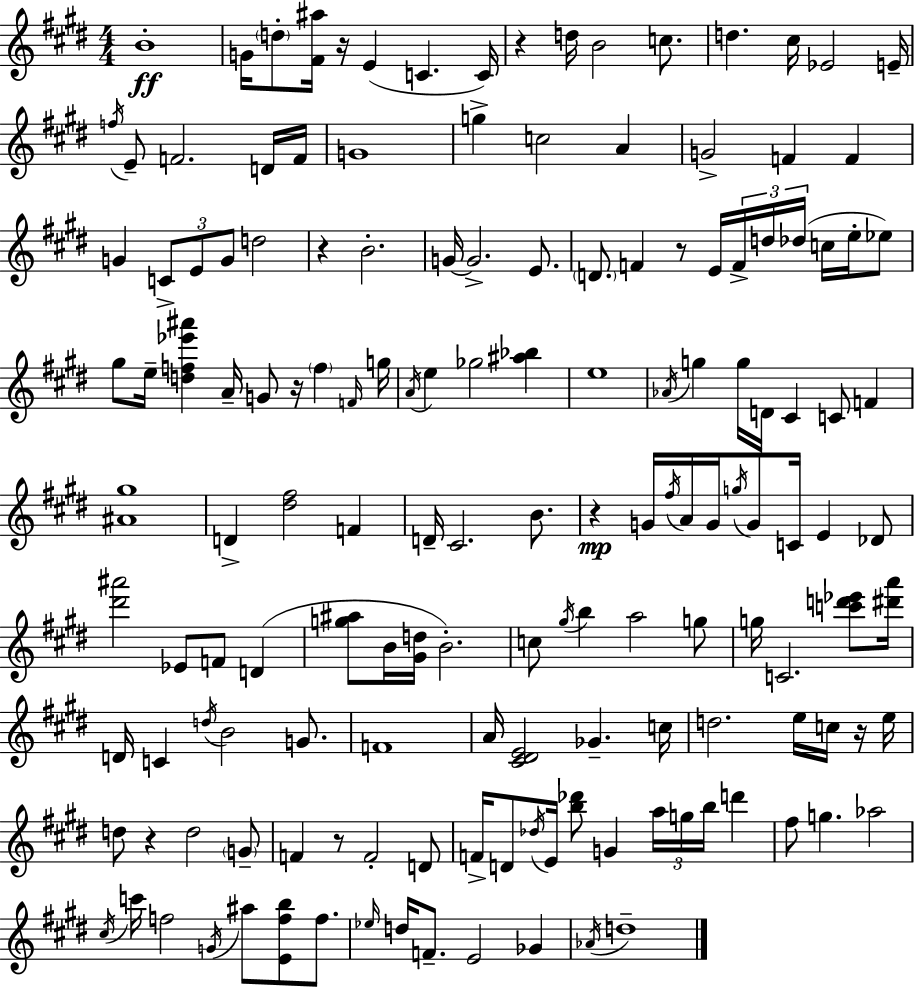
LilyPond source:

{
  \clef treble
  \numericTimeSignature
  \time 4/4
  \key e \major
  b'1-.\ff | g'16 \parenthesize d''8-. <fis' ais''>16 r16 e'4( c'4. c'16) | r4 d''16 b'2 c''8. | d''4. cis''16 ees'2 e'16-- | \break \acciaccatura { f''16 } e'8-- f'2. d'16 f'16 | g'1 | g''4-> c''2 a'4 | g'2-> f'4 f'4 | \break g'4 \tuplet 3/2 { c'8-> e'8 g'8 } d''2 | r4 b'2.-. | g'16~ g'2.-> e'8. | \parenthesize d'8. f'4 r8 e'16 \tuplet 3/2 { f'16-> d''16 des''16( } c''16 e''16-. ees''8) | \break gis''8 e''16-- <d'' f'' ees''' ais'''>4 a'16-- g'8 r16 \parenthesize f''4 \grace { f'16 } g''16 | \acciaccatura { a'16 } e''4 ges''2 <ais'' bes''>4 | e''1 | \acciaccatura { aes'16 } g''4 g''16 d'16 cis'4 c'8 f'4 | \break <ais' gis''>1 | d'4-> <dis'' fis''>2 f'4 | d'16-- cis'2. b'8. | r4\mp g'16 \acciaccatura { fis''16 } a'16 g'16 \acciaccatura { g''16 } g'8 c'16 e'4 des'8 | \break <dis''' ais'''>2 ees'8 f'8 d'4( | <g'' ais''>8 b'16 <gis' d''>16 b'2.-.) | c''8 \acciaccatura { gis''16 } b''4 a''2 g''8 | g''16 c'2. <c''' d''' ees'''>8 <dis''' a'''>16 | \break d'16 c'4 \acciaccatura { d''16 } b'2 g'8. | f'1 | a'16 <cis' dis' e'>2 ges'4.-- c''16 | d''2. e''16 c''16 r16 e''16 | \break d''8 r4 d''2 \parenthesize g'8-- | f'4 r8 f'2-. d'8 | f'16-> d'8 \acciaccatura { des''16 } e'16 <b'' des'''>8 g'4 \tuplet 3/2 { a''16 g''16 b''16 } d'''4 | fis''8 g''4. aes''2 | \break \acciaccatura { cis''16 } c'''16 f''2 \acciaccatura { g'16 } ais''8 <e' f'' b''>8 f''8. | \grace { ees''16 } d''16 f'8.-- e'2 ges'4 | \acciaccatura { aes'16 } d''1-- | \bar "|."
}